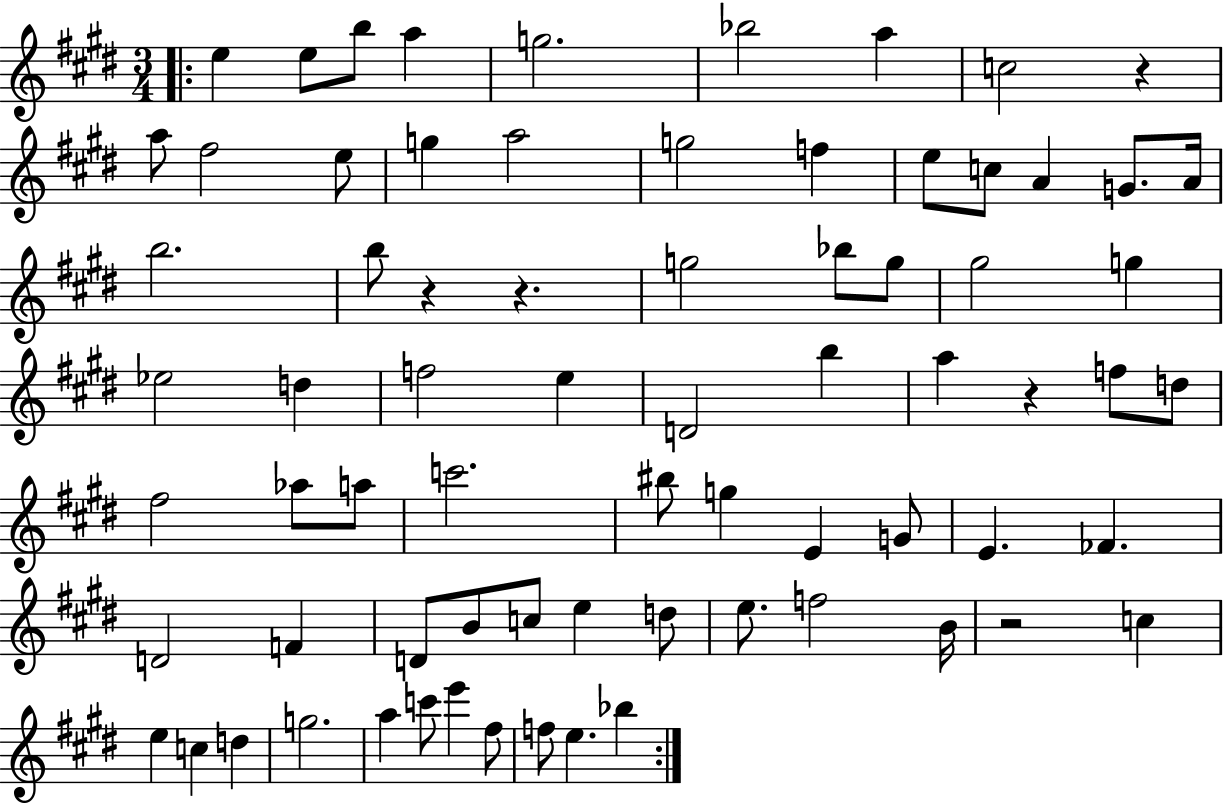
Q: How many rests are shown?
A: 5